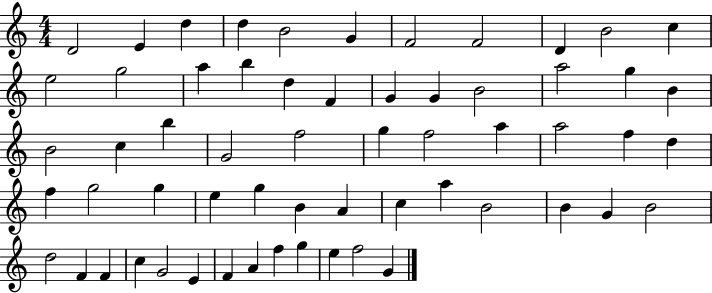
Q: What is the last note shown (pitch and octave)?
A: G4